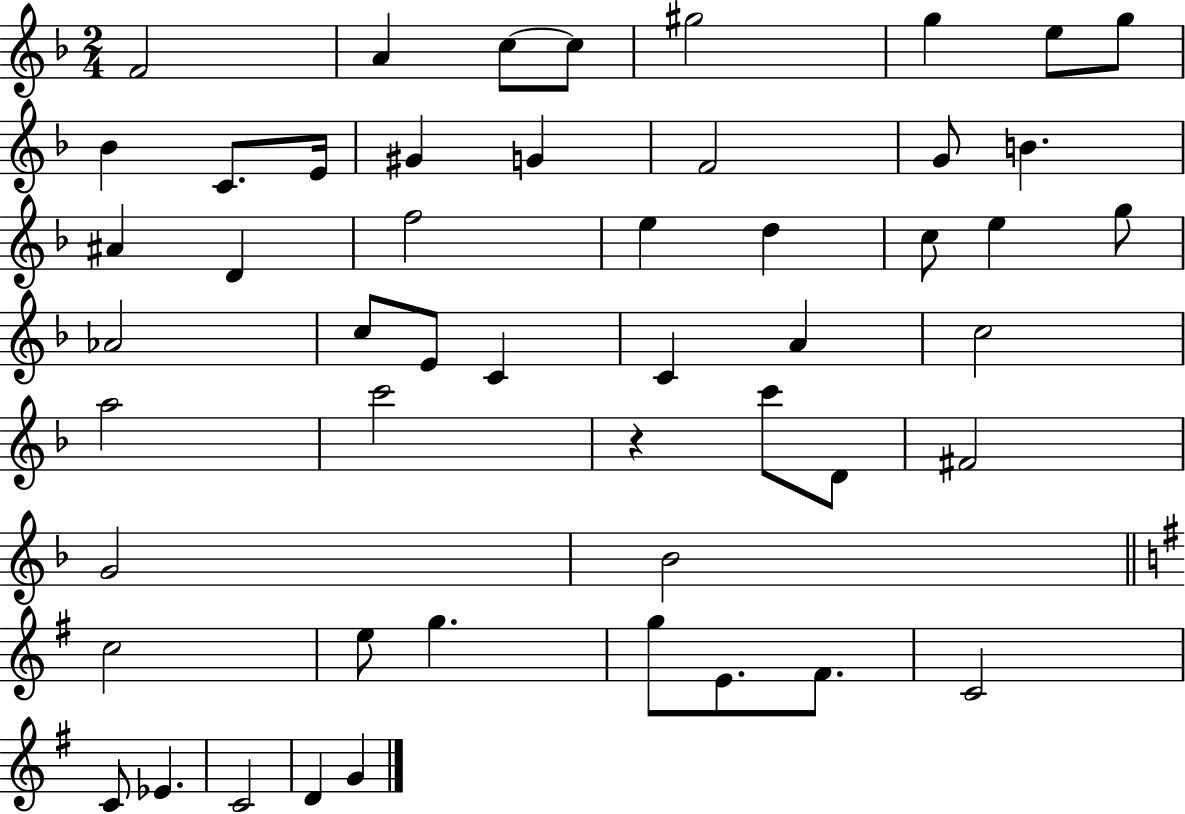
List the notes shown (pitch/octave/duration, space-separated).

F4/h A4/q C5/e C5/e G#5/h G5/q E5/e G5/e Bb4/q C4/e. E4/s G#4/q G4/q F4/h G4/e B4/q. A#4/q D4/q F5/h E5/q D5/q C5/e E5/q G5/e Ab4/h C5/e E4/e C4/q C4/q A4/q C5/h A5/h C6/h R/q C6/e D4/e F#4/h G4/h Bb4/h C5/h E5/e G5/q. G5/e E4/e. F#4/e. C4/h C4/e Eb4/q. C4/h D4/q G4/q